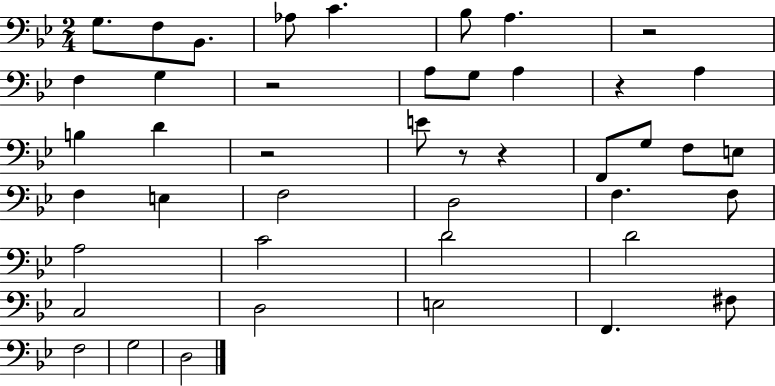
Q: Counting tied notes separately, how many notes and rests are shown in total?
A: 44